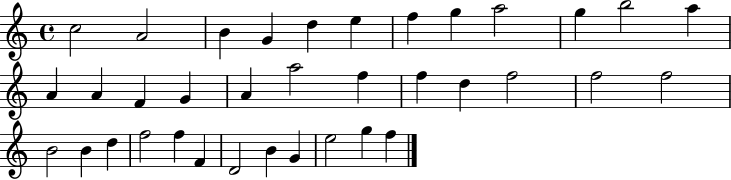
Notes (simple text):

C5/h A4/h B4/q G4/q D5/q E5/q F5/q G5/q A5/h G5/q B5/h A5/q A4/q A4/q F4/q G4/q A4/q A5/h F5/q F5/q D5/q F5/h F5/h F5/h B4/h B4/q D5/q F5/h F5/q F4/q D4/h B4/q G4/q E5/h G5/q F5/q